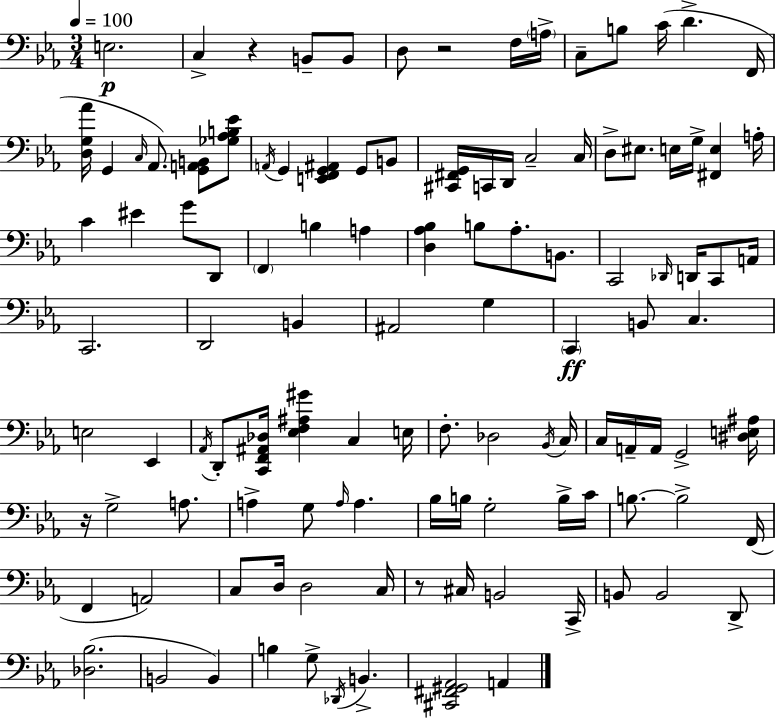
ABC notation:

X:1
T:
M:3/4
L:1/8
Q:1/4=100
K:Eb clef=bass
!p!=E,6 | !accent!C,2 z2 !tenuto!=B,, =B,, | D, z4 F,/2 !accent!=A,/2 | !tenuto!C, =B, (C/2 !accent!D3 F,,/2 |
[D,G,A]/2 G,,2 {C,/2} A,,3/2) [G,,=A,,=B,,] [_G,_A,=B,E] | {/=A,,/2} G,,2 [=E,,F,,G,,^A,,]2 G,, =B,, | [^C,,^F,,G,,]/2 =C,,/2 D,,/2 !tenuto!=C,4 =C,/2 | !accent!D, ^E,3/2 =E,/2 !accent!G,/2 [^F,,=E,]2 .=A,/2 |
C2 ^E2 G D,, | F,,2 =B,2 =A,2 | [D,A,B,]2 =B, .A,3/2 =B,,3/2 | C,,4 {_D,,/2} =D,,/2 C,, =A,,/2 |
C,,6 | D,,4 =B,,2 | ^A,,4 G,2 | !ff!C,,2 =B,, C,3 |
=E,4 _E,,2 | {/A,,/2} .D,, [C,,F,,^A,,_D,]/2 [E,F,^A,^G]2 C,2 =E,/2 | .F,3/2 _D,4 {/B,,/2} C,/2 | C,/2 !tenuto!=A,,/2 =A,,/2 !accent!G,,4 [^D,=E,^A,]/2 |
z/2 !accent!G,4 =A,3/2 | !accent!=A,2 G, {=A,/2} =A,3 | B,/2 =B,/2 .G,4 !accent!=B,/2 C/2 | =B,3/2- !accent!=B,4 (F,,/2 |
F,,2 =A,,4) | C, D,/2 D,4 C,/2 | z ^C,/2 =B,,4 !accent!=C,,/2 | =B,, =B,,4 !accent!D,, |
([_D,B,]6 | =B,,4 =B,,2) | =B,2 !accent!G, {/_D,,/2} !accent!=B,,3 | [^C,,^F,,^G,,A,,]4 =A,,2 |]